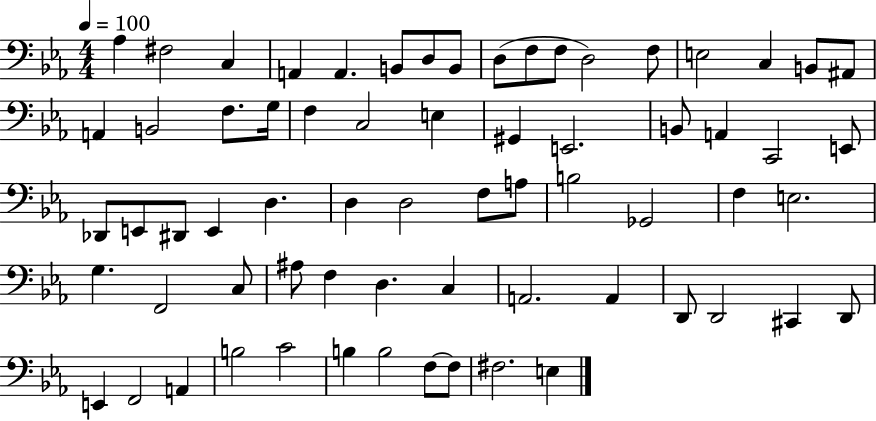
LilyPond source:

{
  \clef bass
  \numericTimeSignature
  \time 4/4
  \key ees \major
  \tempo 4 = 100
  aes4 fis2 c4 | a,4 a,4. b,8 d8 b,8 | d8( f8 f8 d2) f8 | e2 c4 b,8 ais,8 | \break a,4 b,2 f8. g16 | f4 c2 e4 | gis,4 e,2. | b,8 a,4 c,2 e,8 | \break des,8 e,8 dis,8 e,4 d4. | d4 d2 f8 a8 | b2 ges,2 | f4 e2. | \break g4. f,2 c8 | ais8 f4 d4. c4 | a,2. a,4 | d,8 d,2 cis,4 d,8 | \break e,4 f,2 a,4 | b2 c'2 | b4 b2 f8~ f8 | fis2. e4 | \break \bar "|."
}